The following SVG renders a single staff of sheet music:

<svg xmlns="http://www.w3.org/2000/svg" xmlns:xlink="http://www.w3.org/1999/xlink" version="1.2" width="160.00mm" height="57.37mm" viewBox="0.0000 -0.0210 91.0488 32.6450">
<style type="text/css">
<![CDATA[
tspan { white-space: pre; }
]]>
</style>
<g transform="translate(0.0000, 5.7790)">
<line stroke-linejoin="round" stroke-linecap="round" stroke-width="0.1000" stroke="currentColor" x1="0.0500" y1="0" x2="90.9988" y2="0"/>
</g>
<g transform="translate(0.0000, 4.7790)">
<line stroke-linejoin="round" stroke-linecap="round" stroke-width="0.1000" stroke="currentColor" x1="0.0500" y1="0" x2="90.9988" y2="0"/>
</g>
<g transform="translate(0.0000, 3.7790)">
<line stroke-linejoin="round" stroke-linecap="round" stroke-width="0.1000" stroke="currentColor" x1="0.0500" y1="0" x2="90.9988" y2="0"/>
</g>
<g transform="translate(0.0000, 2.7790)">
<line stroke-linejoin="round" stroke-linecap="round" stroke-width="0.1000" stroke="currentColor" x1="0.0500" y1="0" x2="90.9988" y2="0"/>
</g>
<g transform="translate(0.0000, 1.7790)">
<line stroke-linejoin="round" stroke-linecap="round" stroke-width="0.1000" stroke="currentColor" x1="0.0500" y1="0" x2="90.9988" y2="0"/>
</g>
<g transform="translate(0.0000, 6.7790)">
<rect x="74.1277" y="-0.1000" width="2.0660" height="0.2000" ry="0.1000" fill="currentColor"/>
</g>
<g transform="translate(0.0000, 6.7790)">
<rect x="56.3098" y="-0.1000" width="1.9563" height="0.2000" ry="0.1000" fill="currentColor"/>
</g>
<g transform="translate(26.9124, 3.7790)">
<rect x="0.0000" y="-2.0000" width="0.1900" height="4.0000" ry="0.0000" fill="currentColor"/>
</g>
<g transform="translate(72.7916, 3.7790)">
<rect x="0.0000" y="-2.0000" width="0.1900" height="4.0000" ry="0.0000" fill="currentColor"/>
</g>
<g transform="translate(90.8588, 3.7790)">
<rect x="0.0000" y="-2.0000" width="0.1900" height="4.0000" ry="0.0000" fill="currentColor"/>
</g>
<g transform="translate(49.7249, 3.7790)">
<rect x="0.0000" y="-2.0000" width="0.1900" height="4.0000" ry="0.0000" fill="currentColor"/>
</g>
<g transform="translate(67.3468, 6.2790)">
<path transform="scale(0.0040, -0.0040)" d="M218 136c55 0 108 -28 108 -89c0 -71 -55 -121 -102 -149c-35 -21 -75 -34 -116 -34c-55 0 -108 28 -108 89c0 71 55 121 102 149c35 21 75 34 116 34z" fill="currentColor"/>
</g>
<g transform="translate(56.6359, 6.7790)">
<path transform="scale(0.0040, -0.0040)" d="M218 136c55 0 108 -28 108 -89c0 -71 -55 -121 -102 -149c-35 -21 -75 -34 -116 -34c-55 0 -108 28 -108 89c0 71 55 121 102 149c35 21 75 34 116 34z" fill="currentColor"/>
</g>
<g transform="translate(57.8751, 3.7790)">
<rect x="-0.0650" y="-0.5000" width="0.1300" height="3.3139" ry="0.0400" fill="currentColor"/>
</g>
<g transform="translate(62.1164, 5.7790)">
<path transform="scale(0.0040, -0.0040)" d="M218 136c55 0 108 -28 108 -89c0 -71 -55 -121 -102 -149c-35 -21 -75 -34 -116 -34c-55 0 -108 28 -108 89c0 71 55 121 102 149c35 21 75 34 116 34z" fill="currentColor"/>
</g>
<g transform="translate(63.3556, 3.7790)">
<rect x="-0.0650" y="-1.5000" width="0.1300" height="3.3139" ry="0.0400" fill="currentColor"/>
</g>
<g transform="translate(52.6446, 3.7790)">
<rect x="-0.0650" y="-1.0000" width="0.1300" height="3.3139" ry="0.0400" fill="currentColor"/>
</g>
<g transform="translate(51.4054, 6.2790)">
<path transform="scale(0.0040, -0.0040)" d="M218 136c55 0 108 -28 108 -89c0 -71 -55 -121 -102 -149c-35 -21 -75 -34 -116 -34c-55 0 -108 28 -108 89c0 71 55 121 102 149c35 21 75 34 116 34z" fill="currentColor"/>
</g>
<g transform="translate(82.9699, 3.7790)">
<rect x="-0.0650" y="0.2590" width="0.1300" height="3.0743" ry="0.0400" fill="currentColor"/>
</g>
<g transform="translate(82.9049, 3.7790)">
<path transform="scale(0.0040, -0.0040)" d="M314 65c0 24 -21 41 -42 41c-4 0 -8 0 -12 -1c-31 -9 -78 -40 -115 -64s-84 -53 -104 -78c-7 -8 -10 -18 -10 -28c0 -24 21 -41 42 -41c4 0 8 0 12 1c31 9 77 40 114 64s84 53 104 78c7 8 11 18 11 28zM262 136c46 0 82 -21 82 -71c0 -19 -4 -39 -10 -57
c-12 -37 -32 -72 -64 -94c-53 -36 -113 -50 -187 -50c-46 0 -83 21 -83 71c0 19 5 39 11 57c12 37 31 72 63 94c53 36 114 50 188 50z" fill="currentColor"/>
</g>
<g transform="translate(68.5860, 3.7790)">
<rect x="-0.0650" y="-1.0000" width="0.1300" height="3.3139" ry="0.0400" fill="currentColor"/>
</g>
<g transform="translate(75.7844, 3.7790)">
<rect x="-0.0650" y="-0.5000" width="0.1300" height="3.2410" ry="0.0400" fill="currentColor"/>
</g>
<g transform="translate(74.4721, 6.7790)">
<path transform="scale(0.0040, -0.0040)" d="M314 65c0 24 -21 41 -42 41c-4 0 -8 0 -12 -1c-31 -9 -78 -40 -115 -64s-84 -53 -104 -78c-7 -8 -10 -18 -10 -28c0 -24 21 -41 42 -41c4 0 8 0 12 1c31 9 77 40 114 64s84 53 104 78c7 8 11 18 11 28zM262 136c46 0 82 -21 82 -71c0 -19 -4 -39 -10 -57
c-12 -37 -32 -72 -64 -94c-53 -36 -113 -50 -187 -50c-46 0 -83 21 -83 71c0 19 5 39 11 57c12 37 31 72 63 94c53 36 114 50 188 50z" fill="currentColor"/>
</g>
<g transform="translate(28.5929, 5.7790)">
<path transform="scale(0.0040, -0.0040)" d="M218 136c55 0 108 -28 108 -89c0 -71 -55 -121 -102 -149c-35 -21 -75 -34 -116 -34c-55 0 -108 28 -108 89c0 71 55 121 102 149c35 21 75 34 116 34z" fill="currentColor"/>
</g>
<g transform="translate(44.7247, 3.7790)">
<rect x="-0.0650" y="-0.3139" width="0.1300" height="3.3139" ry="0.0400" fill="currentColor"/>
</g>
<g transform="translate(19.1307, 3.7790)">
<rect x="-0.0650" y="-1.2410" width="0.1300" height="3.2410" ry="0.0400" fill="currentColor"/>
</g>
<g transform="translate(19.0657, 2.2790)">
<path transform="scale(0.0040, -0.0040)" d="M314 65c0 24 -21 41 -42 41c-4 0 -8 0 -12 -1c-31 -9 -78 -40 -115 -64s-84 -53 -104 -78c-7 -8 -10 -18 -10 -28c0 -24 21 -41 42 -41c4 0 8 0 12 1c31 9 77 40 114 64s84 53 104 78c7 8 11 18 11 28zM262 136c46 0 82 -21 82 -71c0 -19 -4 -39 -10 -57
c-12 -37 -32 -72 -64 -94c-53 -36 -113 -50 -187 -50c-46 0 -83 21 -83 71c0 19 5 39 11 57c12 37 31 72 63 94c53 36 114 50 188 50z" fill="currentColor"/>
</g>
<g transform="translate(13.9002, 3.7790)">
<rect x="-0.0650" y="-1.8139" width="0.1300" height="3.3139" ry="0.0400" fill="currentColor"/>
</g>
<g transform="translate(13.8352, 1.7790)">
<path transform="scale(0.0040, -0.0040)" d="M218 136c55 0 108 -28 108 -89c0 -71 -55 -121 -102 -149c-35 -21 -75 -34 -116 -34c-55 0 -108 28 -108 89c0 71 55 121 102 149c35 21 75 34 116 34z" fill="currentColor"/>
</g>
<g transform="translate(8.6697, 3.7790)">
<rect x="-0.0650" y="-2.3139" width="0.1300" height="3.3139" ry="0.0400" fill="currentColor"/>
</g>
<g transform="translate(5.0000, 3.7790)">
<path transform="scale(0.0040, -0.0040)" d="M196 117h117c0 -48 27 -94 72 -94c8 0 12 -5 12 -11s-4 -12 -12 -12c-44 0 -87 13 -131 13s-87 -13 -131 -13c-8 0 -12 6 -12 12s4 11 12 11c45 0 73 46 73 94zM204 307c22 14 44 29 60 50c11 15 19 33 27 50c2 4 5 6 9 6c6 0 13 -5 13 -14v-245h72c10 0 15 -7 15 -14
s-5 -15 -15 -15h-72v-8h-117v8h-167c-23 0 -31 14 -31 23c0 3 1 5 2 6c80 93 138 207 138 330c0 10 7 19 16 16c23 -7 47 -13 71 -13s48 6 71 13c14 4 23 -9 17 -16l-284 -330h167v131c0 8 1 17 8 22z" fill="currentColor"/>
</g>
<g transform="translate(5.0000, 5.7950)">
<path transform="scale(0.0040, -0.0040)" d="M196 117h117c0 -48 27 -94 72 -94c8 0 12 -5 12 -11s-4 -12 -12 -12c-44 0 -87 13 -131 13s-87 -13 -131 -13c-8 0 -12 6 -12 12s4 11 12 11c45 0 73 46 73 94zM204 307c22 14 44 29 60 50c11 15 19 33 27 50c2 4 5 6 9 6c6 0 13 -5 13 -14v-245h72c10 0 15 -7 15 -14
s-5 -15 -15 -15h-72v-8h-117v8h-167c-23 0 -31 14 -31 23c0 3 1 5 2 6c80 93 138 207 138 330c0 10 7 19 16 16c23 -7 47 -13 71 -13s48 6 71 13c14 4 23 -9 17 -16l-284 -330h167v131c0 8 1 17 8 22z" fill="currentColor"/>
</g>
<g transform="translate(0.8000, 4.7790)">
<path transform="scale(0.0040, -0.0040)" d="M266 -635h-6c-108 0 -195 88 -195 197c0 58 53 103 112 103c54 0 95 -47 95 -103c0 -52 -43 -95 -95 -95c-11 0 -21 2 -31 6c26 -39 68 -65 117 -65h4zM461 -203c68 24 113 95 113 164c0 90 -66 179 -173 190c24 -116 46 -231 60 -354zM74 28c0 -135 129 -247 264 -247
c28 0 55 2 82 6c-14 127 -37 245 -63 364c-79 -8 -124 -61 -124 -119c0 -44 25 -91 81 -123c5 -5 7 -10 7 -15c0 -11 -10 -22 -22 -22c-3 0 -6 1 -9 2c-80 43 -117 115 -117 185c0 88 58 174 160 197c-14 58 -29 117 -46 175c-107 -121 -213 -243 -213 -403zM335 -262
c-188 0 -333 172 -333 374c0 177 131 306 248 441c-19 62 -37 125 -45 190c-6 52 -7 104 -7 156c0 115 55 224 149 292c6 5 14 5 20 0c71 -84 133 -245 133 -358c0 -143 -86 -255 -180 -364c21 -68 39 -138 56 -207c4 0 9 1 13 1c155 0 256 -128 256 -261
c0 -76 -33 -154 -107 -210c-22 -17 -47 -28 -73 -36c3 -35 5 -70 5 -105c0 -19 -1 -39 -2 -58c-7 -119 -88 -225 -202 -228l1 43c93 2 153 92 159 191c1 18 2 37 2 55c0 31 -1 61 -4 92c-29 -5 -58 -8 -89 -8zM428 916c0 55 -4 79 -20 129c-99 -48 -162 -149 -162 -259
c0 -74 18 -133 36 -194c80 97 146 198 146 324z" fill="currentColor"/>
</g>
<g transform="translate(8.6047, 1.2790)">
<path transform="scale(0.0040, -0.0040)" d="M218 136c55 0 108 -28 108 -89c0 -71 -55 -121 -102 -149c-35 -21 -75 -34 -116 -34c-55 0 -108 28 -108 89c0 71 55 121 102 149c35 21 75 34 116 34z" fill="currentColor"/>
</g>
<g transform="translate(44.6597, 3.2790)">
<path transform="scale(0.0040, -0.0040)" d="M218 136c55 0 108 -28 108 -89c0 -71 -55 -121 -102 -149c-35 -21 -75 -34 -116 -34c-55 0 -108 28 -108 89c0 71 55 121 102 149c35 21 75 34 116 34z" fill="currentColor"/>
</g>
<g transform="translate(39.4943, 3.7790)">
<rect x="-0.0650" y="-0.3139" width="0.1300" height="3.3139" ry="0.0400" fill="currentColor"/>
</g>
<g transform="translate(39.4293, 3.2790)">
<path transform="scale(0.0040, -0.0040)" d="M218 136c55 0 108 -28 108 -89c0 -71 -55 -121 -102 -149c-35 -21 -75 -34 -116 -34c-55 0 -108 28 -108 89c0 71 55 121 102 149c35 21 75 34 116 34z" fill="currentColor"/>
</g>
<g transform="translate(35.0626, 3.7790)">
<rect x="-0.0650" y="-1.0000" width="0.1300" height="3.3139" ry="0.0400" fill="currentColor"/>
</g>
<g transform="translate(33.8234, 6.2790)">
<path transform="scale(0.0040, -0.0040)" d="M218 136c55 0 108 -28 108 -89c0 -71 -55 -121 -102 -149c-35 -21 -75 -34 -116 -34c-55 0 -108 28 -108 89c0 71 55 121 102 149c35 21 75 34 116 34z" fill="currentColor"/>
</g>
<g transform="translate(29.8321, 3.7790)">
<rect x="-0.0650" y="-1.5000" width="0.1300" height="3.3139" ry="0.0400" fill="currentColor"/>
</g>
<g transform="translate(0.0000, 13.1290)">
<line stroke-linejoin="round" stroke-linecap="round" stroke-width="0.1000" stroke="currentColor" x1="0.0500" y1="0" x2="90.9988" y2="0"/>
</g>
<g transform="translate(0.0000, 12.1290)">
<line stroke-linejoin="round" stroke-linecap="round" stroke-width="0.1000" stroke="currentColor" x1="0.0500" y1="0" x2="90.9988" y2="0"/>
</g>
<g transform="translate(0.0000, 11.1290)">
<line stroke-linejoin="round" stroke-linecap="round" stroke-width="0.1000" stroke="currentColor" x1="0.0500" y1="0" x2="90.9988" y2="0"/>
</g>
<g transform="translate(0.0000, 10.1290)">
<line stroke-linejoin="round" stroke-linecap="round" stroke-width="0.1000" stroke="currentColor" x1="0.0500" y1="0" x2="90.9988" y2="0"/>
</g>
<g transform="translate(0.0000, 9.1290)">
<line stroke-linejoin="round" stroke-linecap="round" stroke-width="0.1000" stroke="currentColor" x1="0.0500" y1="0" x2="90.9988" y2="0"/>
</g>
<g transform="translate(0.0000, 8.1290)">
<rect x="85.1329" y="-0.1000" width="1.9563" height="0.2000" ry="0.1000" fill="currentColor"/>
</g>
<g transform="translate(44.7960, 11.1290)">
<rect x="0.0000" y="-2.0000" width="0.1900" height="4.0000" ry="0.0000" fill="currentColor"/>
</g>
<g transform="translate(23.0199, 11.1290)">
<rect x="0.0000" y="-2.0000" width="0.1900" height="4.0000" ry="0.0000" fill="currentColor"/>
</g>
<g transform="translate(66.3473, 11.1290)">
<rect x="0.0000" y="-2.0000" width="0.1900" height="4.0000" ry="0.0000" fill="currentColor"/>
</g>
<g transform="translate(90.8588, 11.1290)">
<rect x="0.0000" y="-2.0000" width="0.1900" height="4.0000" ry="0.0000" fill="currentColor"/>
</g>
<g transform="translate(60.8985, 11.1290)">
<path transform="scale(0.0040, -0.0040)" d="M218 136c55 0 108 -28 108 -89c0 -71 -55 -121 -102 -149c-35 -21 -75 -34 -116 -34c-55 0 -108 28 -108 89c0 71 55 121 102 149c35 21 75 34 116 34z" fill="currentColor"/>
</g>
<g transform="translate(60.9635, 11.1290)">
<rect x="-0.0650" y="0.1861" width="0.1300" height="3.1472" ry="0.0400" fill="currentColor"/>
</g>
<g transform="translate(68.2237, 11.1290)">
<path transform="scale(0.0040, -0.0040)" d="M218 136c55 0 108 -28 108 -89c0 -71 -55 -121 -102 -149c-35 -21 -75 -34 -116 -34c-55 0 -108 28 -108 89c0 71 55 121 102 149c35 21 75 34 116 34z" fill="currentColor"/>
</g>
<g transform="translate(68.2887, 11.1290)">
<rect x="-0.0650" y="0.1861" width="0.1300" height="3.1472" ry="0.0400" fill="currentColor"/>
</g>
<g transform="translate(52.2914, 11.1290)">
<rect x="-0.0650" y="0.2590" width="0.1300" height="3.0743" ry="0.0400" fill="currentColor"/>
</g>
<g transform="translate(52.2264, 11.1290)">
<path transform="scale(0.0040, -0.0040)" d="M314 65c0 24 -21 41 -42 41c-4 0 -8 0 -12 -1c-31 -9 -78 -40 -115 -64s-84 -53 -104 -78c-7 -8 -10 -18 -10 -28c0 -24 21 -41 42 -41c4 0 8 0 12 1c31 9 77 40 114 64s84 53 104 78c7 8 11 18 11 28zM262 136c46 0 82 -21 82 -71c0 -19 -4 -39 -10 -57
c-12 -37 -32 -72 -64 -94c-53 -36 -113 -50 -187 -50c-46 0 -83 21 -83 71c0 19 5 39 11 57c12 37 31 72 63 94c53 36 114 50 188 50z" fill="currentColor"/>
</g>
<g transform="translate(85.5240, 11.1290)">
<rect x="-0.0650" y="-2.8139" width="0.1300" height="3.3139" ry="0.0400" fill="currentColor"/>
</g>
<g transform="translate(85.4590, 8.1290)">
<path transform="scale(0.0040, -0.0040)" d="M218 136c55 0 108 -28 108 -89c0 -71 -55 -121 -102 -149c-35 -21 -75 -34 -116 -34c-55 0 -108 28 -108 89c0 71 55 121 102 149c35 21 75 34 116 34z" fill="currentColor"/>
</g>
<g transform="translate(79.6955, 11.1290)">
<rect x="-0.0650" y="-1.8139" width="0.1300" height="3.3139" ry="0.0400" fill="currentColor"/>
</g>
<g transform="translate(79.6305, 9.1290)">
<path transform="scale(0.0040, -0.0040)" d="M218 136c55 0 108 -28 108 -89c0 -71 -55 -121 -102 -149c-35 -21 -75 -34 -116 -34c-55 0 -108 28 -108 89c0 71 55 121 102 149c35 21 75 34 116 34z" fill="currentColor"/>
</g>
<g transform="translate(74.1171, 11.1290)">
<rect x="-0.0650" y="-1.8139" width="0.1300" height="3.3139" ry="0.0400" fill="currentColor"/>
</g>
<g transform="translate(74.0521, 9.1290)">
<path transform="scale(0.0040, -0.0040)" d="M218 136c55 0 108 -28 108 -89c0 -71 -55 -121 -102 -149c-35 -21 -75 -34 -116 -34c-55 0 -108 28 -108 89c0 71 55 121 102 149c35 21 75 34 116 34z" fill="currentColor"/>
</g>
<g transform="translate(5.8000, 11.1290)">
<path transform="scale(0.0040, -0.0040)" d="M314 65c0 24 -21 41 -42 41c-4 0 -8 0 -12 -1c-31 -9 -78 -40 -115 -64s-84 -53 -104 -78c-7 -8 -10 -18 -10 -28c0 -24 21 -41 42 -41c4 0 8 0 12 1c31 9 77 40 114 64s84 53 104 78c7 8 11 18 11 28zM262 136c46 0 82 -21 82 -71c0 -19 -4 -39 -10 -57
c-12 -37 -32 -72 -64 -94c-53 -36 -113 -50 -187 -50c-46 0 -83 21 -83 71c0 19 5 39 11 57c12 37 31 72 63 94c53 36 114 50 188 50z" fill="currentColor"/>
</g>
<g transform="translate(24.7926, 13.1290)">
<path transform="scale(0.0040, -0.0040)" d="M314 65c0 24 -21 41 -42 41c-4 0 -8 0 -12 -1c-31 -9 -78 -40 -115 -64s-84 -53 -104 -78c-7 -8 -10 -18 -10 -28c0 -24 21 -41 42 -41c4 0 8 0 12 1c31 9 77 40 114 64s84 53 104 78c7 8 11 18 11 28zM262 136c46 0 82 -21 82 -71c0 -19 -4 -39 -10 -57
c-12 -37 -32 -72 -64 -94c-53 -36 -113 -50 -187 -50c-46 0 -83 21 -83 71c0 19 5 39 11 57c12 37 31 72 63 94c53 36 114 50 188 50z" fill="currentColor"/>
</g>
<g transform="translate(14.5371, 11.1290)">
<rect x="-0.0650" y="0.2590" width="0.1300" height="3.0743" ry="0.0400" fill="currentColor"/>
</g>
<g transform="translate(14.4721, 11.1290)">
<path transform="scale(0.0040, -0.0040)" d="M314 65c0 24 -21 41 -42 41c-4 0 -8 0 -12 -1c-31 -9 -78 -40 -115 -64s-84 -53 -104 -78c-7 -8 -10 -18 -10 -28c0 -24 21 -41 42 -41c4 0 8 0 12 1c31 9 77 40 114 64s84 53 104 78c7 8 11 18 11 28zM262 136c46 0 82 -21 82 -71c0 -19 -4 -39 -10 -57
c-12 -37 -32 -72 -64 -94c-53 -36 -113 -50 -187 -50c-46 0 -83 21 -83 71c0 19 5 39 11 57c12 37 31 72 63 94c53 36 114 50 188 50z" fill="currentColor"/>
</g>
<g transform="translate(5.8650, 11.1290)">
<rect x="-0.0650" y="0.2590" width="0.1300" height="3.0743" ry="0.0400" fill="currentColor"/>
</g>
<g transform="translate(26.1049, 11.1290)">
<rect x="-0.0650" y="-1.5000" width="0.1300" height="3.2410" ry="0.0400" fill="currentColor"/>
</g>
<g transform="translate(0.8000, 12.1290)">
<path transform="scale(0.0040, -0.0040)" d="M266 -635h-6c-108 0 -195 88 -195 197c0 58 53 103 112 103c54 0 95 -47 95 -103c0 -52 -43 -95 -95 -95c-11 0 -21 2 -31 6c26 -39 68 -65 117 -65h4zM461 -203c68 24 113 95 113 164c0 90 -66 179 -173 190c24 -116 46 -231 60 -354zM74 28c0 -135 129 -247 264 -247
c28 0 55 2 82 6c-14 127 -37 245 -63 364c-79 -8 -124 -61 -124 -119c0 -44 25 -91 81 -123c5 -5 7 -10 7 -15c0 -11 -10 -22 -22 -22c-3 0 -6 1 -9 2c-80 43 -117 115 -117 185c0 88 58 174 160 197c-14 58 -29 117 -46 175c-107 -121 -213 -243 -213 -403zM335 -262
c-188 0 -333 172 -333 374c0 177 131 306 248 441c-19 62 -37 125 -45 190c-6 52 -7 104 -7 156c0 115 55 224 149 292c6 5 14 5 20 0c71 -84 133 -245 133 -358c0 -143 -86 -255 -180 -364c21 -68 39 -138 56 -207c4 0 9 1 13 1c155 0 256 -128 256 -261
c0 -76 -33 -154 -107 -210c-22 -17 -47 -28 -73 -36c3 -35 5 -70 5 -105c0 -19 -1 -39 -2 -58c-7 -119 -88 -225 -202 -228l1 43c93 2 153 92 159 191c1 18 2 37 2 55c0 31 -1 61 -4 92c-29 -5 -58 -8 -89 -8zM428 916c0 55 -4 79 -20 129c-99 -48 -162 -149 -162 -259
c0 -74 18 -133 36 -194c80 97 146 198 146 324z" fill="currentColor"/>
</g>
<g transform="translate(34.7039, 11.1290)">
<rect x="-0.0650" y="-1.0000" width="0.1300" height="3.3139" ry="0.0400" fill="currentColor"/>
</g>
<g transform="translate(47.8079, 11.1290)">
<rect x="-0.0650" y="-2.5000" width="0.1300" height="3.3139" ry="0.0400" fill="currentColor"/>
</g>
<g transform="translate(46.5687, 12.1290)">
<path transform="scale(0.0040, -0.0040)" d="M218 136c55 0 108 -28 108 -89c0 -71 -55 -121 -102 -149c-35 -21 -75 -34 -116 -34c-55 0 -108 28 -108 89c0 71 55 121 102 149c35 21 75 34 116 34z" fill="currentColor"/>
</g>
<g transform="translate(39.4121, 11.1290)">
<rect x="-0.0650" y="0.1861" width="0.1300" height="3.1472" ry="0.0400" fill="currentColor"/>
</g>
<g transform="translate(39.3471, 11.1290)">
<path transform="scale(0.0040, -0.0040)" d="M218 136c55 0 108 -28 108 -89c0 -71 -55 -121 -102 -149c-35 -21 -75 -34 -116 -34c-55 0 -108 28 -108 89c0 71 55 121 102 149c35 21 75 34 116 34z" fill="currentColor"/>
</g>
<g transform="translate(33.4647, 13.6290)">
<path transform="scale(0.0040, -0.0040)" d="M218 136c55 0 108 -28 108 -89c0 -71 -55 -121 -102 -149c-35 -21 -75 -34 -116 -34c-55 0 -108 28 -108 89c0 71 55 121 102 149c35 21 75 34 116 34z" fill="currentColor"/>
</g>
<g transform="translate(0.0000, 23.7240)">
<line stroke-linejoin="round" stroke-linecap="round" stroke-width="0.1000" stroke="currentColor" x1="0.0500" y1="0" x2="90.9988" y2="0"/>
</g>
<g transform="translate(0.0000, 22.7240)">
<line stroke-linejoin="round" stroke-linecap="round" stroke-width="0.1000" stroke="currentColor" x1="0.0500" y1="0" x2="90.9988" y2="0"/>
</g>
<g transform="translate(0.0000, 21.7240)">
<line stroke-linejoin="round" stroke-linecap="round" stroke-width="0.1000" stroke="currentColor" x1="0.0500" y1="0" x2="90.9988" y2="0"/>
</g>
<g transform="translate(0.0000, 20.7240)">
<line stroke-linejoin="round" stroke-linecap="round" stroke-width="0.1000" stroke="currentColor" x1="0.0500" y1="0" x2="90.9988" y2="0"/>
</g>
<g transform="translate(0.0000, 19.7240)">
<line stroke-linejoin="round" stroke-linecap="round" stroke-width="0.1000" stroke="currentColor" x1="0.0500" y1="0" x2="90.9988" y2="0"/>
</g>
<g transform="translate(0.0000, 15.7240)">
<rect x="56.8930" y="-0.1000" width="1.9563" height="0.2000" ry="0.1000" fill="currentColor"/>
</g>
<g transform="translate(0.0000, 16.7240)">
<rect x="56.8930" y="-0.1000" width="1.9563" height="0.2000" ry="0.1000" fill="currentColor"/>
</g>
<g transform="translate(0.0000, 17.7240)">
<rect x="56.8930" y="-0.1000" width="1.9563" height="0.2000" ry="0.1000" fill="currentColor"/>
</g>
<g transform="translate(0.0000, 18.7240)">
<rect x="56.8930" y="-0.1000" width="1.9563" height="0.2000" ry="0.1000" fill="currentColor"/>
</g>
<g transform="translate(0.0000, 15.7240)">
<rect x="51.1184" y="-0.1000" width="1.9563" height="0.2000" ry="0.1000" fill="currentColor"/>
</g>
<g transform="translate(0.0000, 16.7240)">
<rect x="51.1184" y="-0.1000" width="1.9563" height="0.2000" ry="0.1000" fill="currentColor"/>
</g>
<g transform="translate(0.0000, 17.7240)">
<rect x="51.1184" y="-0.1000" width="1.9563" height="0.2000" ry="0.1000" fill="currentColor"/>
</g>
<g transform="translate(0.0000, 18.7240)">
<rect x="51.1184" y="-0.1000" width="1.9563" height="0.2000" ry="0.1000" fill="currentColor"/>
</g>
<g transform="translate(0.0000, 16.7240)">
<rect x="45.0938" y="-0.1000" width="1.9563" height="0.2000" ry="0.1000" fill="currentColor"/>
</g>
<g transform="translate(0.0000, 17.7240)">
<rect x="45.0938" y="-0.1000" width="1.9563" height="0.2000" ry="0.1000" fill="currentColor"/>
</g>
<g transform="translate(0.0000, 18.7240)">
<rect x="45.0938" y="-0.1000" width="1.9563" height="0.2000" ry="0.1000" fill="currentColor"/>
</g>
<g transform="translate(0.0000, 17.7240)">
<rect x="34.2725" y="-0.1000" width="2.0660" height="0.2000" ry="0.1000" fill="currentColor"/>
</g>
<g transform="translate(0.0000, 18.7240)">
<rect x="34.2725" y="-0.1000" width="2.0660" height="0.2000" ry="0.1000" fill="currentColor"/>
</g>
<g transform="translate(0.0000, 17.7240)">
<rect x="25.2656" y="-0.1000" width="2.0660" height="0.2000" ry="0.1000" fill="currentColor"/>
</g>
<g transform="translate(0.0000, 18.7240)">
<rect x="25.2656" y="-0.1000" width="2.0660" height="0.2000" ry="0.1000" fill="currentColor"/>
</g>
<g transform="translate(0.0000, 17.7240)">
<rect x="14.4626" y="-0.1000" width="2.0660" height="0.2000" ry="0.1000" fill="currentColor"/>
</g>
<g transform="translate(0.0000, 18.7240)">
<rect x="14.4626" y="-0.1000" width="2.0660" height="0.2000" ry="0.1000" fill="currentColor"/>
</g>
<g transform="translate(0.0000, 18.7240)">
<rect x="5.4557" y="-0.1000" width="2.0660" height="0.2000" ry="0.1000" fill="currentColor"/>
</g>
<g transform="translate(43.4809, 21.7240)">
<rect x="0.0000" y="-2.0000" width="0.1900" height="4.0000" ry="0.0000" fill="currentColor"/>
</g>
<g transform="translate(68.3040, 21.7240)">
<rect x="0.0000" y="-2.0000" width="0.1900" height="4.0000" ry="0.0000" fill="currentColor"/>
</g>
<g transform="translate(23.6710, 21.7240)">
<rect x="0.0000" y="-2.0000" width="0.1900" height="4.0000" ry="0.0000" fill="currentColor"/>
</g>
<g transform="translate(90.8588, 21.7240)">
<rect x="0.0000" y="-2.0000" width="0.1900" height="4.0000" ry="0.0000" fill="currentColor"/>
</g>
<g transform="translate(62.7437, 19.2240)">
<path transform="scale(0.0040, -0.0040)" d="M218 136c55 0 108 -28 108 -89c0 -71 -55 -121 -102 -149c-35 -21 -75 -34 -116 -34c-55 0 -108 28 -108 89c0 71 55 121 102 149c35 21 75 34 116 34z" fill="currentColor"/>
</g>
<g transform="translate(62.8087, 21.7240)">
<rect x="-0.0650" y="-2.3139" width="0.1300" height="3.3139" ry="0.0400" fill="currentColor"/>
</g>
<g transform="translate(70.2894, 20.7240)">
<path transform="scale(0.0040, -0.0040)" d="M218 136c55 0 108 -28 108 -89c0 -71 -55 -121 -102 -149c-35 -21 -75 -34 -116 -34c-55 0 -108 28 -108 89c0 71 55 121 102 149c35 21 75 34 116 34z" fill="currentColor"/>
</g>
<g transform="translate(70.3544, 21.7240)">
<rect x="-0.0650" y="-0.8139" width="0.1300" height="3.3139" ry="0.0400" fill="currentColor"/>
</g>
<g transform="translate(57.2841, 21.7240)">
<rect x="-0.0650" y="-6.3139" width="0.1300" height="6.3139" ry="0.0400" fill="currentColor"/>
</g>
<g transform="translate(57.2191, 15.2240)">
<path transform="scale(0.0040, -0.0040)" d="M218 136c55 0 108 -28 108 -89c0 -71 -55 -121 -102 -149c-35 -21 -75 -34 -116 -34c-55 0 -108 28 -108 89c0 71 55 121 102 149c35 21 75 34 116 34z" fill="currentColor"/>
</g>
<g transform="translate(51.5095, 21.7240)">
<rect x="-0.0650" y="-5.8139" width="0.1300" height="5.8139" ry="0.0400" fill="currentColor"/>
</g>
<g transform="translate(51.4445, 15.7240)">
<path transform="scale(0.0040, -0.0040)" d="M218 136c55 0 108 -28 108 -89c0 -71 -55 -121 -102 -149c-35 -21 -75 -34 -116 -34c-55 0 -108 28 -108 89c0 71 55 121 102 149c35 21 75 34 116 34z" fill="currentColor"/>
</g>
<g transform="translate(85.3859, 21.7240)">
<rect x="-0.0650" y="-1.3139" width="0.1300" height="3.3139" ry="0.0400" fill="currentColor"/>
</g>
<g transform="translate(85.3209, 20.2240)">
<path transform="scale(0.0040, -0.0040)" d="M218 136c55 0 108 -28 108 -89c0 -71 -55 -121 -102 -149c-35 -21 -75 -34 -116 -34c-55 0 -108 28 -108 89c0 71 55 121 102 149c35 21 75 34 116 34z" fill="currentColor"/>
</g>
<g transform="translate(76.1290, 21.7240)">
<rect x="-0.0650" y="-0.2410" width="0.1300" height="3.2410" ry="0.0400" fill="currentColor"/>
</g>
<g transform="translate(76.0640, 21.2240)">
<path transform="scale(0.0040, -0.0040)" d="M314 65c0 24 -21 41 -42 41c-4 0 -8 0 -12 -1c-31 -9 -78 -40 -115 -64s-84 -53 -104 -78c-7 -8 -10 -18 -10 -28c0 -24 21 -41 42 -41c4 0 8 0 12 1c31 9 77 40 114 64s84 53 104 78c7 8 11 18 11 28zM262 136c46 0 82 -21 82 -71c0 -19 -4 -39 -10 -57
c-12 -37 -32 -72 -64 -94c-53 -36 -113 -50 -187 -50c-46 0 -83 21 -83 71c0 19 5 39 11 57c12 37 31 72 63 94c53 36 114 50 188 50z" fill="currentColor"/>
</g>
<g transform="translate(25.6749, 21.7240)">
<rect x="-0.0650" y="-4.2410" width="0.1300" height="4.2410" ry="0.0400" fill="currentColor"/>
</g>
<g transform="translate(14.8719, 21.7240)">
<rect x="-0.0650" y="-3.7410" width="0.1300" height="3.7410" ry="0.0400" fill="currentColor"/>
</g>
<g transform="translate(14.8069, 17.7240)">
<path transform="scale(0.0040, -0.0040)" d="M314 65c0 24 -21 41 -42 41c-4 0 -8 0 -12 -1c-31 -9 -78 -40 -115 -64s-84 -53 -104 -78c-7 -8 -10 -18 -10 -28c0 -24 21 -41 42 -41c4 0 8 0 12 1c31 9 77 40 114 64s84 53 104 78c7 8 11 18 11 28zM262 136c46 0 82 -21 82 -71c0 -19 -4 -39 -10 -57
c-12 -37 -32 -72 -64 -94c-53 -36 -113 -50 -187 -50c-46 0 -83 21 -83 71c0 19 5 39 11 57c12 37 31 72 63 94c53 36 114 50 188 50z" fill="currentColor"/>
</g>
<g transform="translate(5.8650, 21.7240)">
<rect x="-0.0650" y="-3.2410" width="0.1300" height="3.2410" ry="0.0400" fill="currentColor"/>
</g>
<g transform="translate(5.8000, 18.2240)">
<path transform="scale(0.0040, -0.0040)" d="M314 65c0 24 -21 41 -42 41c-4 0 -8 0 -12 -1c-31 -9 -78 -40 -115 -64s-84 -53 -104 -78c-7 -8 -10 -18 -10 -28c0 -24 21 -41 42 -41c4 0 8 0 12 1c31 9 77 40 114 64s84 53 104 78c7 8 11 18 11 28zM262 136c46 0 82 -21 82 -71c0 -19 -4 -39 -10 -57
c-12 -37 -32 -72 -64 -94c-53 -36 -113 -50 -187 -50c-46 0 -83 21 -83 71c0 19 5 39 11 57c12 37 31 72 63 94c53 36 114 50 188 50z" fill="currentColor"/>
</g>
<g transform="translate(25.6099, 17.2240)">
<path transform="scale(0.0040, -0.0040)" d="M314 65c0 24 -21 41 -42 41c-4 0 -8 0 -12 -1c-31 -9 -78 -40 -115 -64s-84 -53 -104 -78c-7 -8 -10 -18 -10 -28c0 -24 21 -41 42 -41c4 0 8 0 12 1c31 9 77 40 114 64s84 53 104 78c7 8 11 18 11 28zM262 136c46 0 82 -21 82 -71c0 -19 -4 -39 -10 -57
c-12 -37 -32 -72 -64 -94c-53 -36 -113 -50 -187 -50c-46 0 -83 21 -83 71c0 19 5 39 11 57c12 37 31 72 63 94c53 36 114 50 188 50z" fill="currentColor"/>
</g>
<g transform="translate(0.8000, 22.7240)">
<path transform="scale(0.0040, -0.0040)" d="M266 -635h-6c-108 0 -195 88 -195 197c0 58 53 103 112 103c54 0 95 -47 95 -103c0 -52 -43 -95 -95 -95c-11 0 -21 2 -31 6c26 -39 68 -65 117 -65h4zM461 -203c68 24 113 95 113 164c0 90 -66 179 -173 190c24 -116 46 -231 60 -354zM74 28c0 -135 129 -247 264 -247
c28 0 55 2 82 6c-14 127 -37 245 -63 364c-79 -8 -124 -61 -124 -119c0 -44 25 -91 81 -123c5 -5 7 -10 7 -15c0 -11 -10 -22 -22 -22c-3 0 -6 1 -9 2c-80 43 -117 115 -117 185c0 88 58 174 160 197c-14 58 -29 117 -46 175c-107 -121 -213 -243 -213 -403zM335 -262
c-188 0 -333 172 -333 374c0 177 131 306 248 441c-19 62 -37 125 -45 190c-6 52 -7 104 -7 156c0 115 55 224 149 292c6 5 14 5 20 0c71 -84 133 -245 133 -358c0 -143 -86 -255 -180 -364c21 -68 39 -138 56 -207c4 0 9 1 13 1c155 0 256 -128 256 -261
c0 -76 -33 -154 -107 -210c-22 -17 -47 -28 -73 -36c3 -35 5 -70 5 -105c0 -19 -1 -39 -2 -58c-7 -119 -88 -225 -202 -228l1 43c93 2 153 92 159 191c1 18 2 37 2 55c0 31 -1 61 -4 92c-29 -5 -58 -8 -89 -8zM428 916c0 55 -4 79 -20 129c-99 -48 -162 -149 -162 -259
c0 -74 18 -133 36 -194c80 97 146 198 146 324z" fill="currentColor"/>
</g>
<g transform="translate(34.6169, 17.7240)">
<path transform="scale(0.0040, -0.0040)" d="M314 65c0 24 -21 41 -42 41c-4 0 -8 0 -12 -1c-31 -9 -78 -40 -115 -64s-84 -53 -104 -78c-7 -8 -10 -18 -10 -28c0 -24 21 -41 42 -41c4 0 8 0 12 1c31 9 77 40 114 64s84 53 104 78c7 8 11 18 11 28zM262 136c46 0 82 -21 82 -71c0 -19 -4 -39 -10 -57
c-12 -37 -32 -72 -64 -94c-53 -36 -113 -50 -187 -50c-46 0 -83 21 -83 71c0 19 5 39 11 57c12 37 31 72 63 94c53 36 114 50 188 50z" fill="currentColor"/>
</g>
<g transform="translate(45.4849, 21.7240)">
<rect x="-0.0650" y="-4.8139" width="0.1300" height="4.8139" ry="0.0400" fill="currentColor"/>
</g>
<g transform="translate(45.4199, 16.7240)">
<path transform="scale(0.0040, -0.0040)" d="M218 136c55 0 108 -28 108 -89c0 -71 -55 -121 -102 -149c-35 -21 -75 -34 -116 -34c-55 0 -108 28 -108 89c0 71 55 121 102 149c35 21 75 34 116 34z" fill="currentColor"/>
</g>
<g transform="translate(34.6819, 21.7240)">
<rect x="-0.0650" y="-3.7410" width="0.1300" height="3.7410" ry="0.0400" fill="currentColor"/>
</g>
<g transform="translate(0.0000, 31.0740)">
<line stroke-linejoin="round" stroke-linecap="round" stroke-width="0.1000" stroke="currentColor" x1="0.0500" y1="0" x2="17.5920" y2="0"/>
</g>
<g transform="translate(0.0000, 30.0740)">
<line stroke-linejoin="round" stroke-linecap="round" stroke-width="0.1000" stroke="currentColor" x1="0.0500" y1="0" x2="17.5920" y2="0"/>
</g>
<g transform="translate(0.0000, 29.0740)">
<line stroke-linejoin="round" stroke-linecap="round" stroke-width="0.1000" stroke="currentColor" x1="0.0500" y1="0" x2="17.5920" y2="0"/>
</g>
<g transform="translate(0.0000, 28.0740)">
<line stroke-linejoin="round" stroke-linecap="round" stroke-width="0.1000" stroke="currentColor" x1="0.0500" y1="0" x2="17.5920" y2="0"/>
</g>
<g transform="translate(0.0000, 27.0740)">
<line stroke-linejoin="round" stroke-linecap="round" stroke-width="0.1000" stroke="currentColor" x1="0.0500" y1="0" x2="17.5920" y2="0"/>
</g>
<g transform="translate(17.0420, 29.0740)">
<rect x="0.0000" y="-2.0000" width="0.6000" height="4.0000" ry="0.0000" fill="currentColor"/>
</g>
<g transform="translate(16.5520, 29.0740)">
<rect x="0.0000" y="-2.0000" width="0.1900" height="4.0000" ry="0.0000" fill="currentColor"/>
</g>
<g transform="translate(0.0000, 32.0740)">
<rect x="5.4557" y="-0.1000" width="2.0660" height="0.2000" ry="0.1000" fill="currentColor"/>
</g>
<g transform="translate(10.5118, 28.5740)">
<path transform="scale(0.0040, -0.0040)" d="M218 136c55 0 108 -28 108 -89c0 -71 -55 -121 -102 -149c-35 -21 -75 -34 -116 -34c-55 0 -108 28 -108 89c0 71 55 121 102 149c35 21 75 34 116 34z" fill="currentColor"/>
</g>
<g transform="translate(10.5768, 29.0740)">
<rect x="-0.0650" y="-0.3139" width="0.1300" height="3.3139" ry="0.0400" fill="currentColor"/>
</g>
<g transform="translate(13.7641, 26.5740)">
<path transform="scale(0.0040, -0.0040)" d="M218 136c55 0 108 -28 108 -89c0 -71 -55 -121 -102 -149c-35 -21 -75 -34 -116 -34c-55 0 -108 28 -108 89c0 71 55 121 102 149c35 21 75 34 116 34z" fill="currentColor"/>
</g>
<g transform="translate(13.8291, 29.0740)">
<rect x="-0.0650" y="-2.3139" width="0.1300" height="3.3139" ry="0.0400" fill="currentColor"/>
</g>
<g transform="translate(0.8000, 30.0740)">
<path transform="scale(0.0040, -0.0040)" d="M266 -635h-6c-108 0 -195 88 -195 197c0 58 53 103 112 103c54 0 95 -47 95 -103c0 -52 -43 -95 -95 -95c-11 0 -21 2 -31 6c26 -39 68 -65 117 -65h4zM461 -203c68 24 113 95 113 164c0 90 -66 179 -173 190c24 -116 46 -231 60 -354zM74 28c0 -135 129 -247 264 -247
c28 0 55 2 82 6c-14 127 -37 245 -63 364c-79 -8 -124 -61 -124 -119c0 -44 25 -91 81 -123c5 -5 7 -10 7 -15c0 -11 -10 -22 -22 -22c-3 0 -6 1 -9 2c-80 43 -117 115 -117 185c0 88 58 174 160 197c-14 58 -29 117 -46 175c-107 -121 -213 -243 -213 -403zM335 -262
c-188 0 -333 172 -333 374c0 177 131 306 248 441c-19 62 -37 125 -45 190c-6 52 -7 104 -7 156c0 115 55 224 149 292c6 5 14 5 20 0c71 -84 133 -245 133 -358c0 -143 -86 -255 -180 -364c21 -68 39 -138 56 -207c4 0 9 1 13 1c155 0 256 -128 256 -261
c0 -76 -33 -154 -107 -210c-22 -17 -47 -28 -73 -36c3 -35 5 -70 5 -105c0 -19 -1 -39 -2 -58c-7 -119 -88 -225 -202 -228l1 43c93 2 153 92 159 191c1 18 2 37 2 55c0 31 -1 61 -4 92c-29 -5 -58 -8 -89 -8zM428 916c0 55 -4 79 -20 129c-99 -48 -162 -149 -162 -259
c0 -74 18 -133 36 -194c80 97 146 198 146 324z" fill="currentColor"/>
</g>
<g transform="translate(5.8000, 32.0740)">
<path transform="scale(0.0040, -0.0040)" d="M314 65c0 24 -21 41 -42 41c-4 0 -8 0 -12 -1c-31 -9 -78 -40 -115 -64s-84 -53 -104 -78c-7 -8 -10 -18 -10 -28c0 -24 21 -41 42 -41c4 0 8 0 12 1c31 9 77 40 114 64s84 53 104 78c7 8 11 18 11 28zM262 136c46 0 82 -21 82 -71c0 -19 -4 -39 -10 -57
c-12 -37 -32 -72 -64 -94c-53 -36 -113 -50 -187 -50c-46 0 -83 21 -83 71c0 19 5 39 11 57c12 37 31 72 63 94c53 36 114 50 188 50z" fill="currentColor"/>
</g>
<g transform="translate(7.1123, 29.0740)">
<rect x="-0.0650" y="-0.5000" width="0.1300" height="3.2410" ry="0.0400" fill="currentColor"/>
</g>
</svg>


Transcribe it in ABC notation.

X:1
T:
M:4/4
L:1/8
K:C
g2 f2 e4 | E2 D2 c2 c2 | D2 C2 E2 D2 | C4 B4 |
B4 B4 | E4 D2 B2 | G2 B4 B2 | B2 f2 f2 a2 |
b4 c'4 | d'4 c'4 | e'2 g'2 a'2 g2 | d2 c4 e2 |
C4 c2 g2 |]